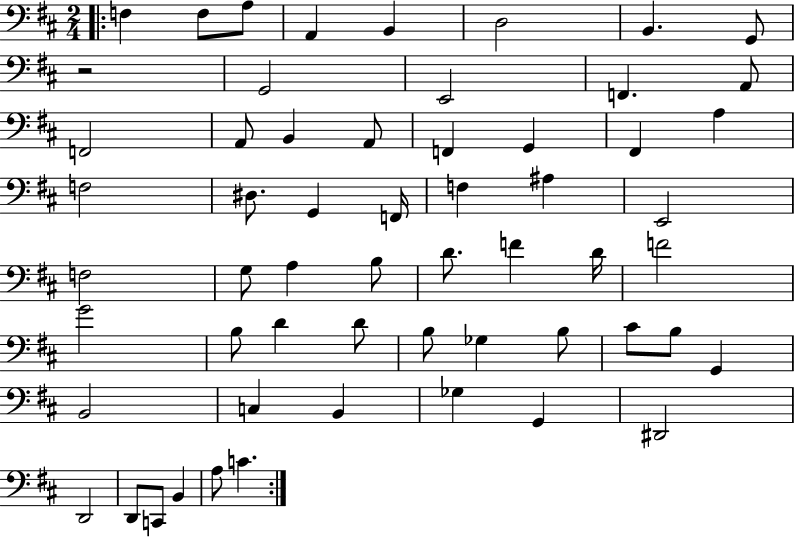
X:1
T:
M:2/4
L:1/8
K:D clef=bass
|: =F,2 =F, A, | A,,2 B,,2 | D,4 | B,,3 G,, |
z4 | G,,4 | E,,4 | =F,,3 A,, |
=F,,4 | A,, B,,2 A,, | =F,,2 G,,2 | F,,2 A,2 |
=F,4 | ^D,3/2 G,,2 =F,,/2 | =F,2 ^A,2 | E,,4 |
=F,4 | G, A,2 B, | D3/2 =F2 D/2 | =F4 |
G4 | B, D2 D | B, _G,2 B, | C B, G,,2 |
B,,4 | =C,2 B,,2 | _G,2 =G,,2 | ^D,,4 |
D,,4 | D,, =C,, B,,2 | A, =C3 :|